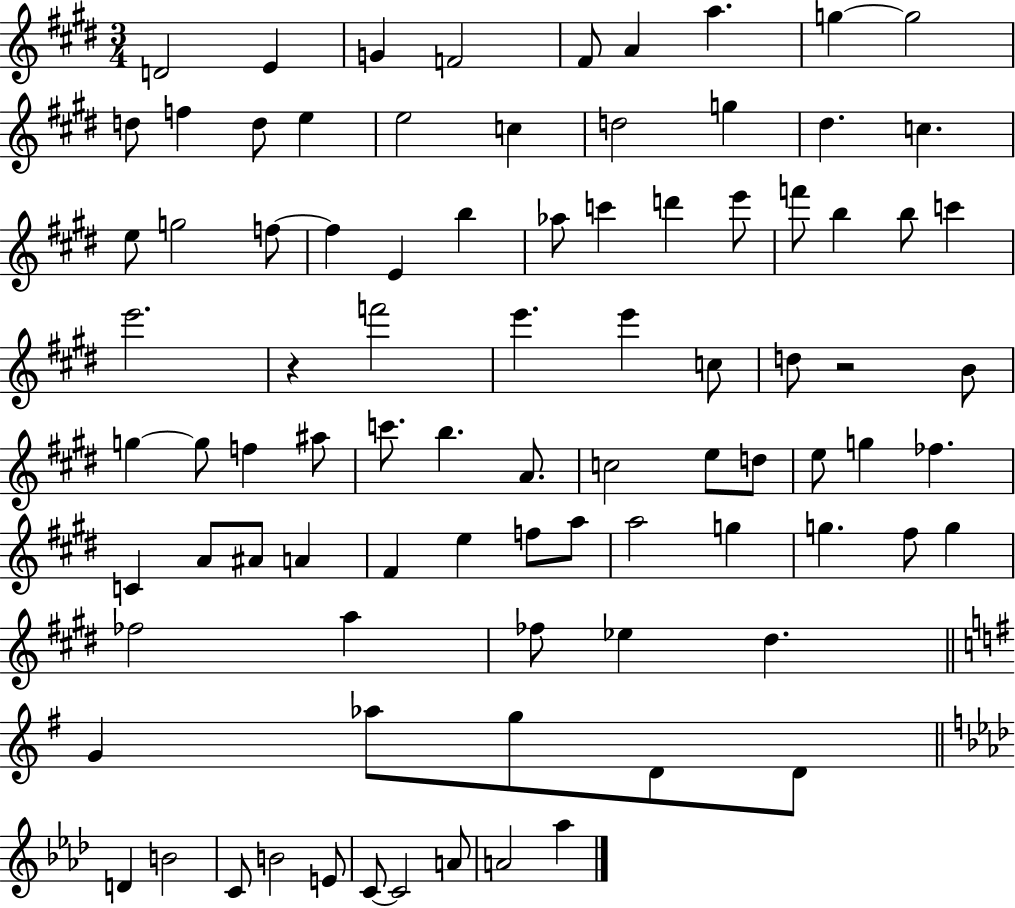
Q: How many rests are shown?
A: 2